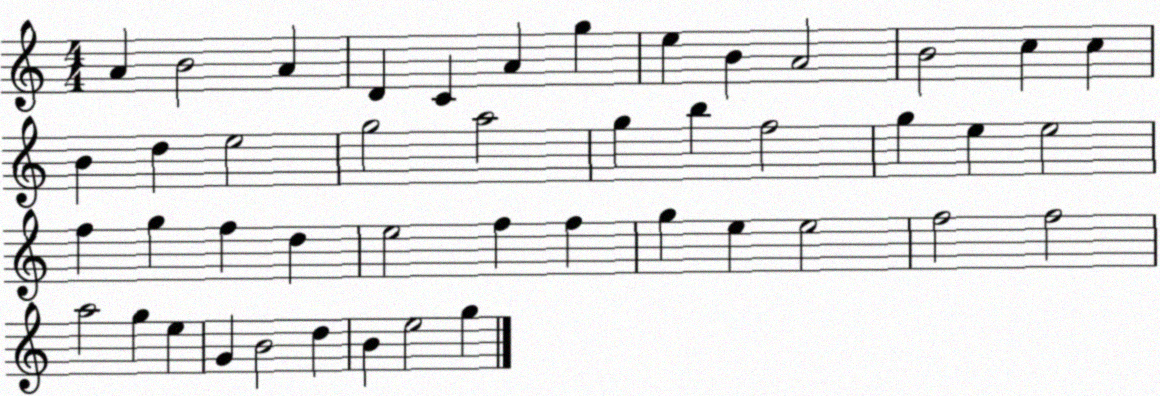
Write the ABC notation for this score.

X:1
T:
M:4/4
L:1/8
K:C
A2 B4 A2 | D2 C2 A2 g2 | e2 B2 A4 | B4 c2 c2 |
B2 d2 e4 | g4 a4 | g2 b2 f4 | g2 e2 e4 |
f2 g2 f2 d2 | e4 f2 f2 | g2 e2 e4 | f4 f4 |
a4 g2 e2 | G2 B4 d2 | B2 e4 g2 |]